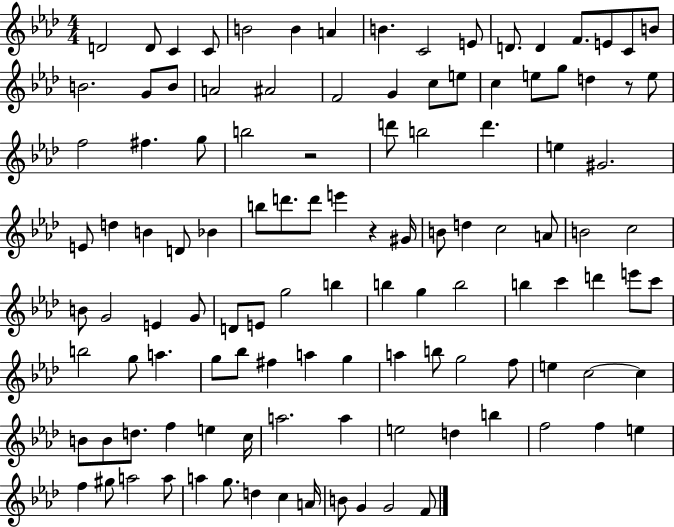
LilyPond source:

{
  \clef treble
  \numericTimeSignature
  \time 4/4
  \key aes \major
  d'2 d'8 c'4 c'8 | b'2 b'4 a'4 | b'4. c'2 e'8 | d'8. d'4 f'8. e'8 c'8 b'8 | \break b'2. g'8 b'8 | a'2 ais'2 | f'2 g'4 c''8 e''8 | c''4 e''8 g''8 d''4 r8 e''8 | \break f''2 fis''4. g''8 | b''2 r2 | d'''8 b''2 d'''4. | e''4 gis'2. | \break e'8 d''4 b'4 d'8 bes'4 | b''8 d'''8. d'''8 e'''4 r4 gis'16 | b'8 d''4 c''2 a'8 | b'2 c''2 | \break b'8 g'2 e'4 g'8 | d'8 e'8 g''2 b''4 | b''4 g''4 b''2 | b''4 c'''4 d'''4 e'''8 c'''8 | \break b''2 g''8 a''4. | g''8 bes''8 fis''4 a''4 g''4 | a''4 b''8 g''2 f''8 | e''4 c''2~ c''4 | \break b'8 b'8 d''8. f''4 e''4 c''16 | a''2. a''4 | e''2 d''4 b''4 | f''2 f''4 e''4 | \break f''4 gis''8 a''2 a''8 | a''4 g''8. d''4 c''4 a'16 | b'8 g'4 g'2 f'8 | \bar "|."
}